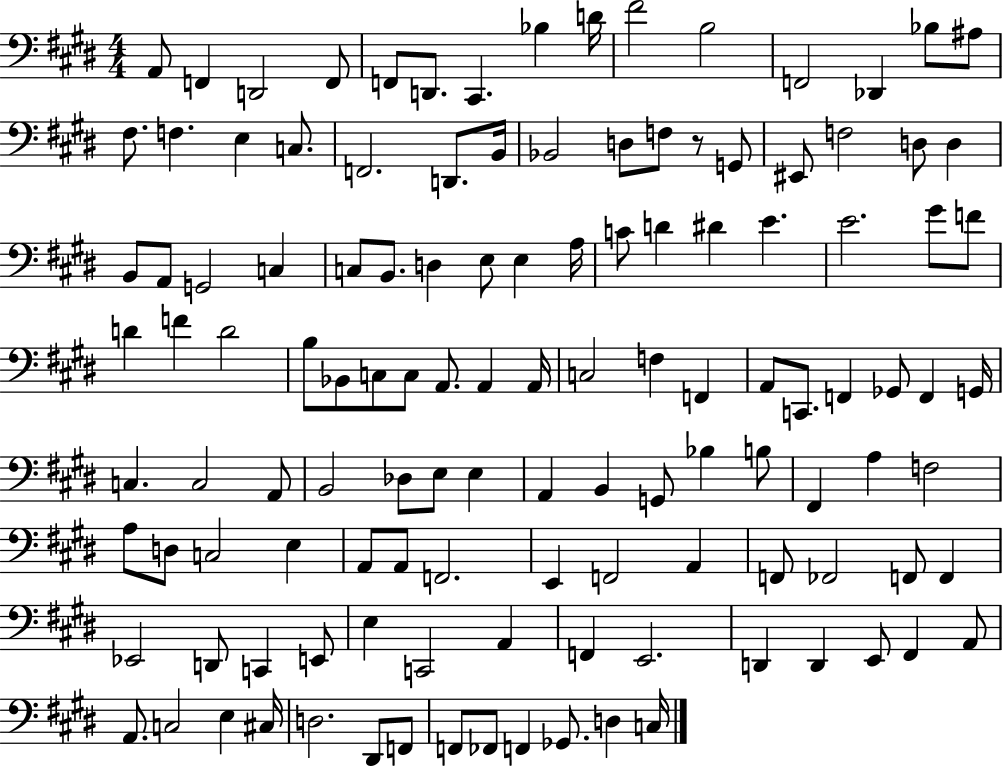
A2/e F2/q D2/h F2/e F2/e D2/e. C#2/q. Bb3/q D4/s F#4/h B3/h F2/h Db2/q Bb3/e A#3/e F#3/e. F3/q. E3/q C3/e. F2/h. D2/e. B2/s Bb2/h D3/e F3/e R/e G2/e E#2/e F3/h D3/e D3/q B2/e A2/e G2/h C3/q C3/e B2/e. D3/q E3/e E3/q A3/s C4/e D4/q D#4/q E4/q. E4/h. G#4/e F4/e D4/q F4/q D4/h B3/e Bb2/e C3/e C3/e A2/e. A2/q A2/s C3/h F3/q F2/q A2/e C2/e. F2/q Gb2/e F2/q G2/s C3/q. C3/h A2/e B2/h Db3/e E3/e E3/q A2/q B2/q G2/e Bb3/q B3/e F#2/q A3/q F3/h A3/e D3/e C3/h E3/q A2/e A2/e F2/h. E2/q F2/h A2/q F2/e Fb2/h F2/e F2/q Eb2/h D2/e C2/q E2/e E3/q C2/h A2/q F2/q E2/h. D2/q D2/q E2/e F#2/q A2/e A2/e. C3/h E3/q C#3/s D3/h. D#2/e F2/e F2/e Fb2/e F2/q Gb2/e. D3/q C3/s